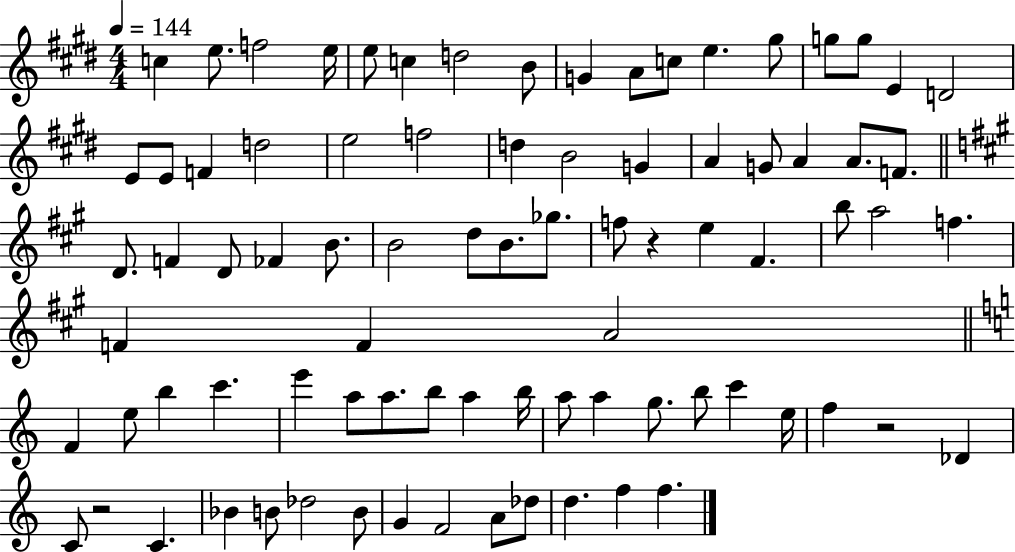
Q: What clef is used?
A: treble